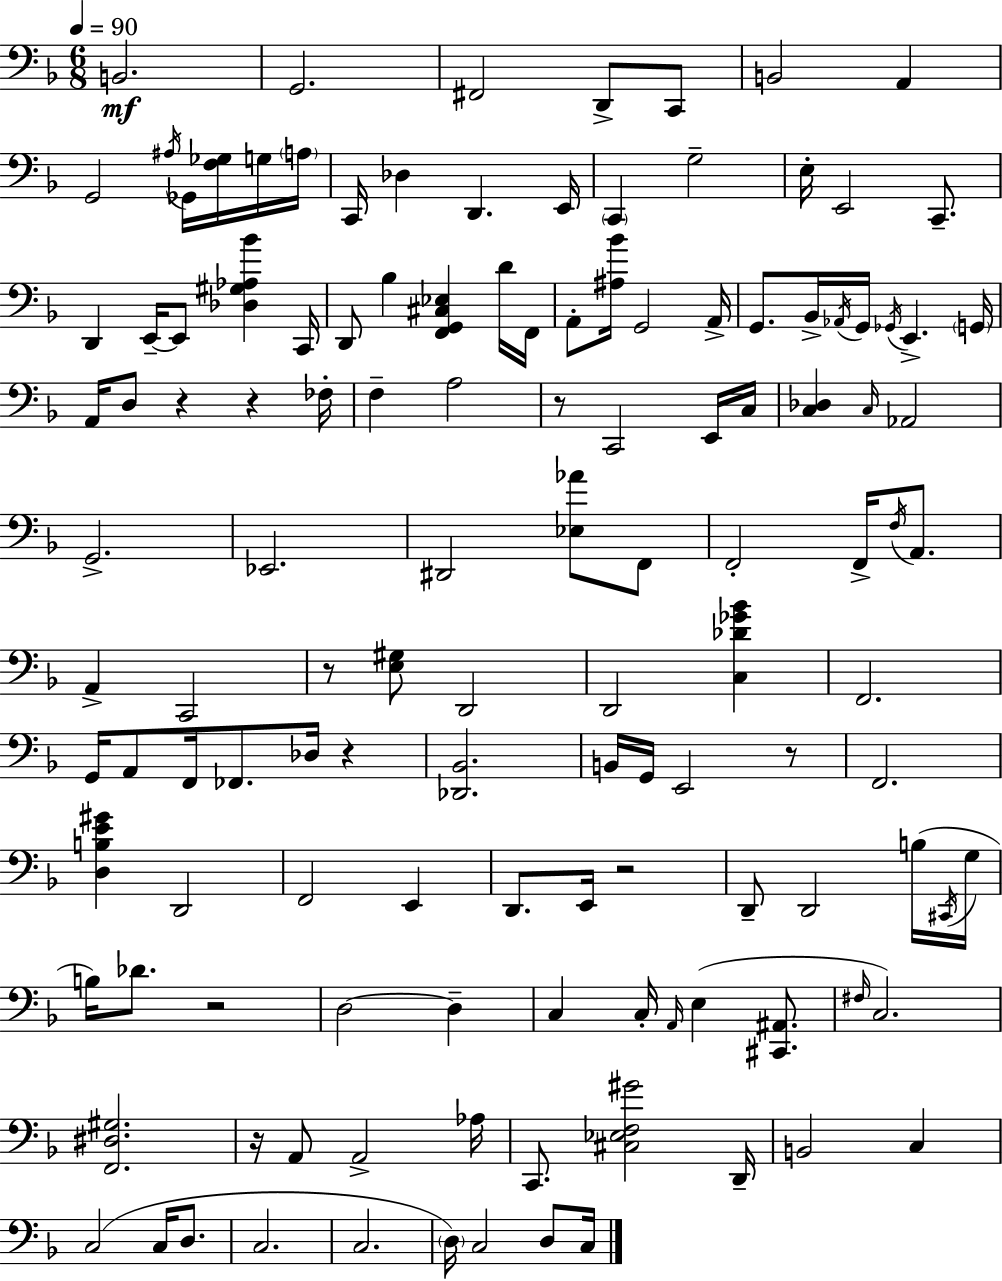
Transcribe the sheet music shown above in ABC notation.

X:1
T:
M:6/8
L:1/8
Q:1/4=90
K:F clef=bass
!mf!=B,,6 | G,,6 | ^F,,4 !accent!D,, C,, | =B,,4 A,,2 |
G,,4 {/^A,/2} _G,,/2 [F,_G,]/2 =G,/2 =A,/2 | C,,/2 _D,2 =D,,3 E,,/2 | C,,2 !tenuto!G,4 | .E,/2 E,,4 !tenuto!C,,3/2 |
D,,2 !tenuto!E,,/2- E,, [_D,^G,_A,B]2 C,,/2 | D,, B,2 [F,,G,,^C,_E,]2 D/2 F,,/2 | .A,, [^A,B]/2 G,,4 !accent!=A,,/2 | G,,3/2 !accent!B,,/2 {/_A,,/2} G,,/2 {/_G,,/2} !accent!E,,3 =G,,/2 |
A,,/2 D, z2 z2 ._F,/2 | !tenuto!F,2 A,4 | z C,,4 E,,/2 C,/2 | [C,_D,]2 {C,/2} _A,,4 |
!accent!G,,6 | _E,,6 | ^D,,4 [_E,_A] F,, | .F,,4 !accent!F,,/2 {/F,/2} A,,3/2 |
!accent!A,,2 C,,4 | z [E,^G,] D,,4 | D,,4 [C,_D_GB]2 | F,,6 |
G,,/2 A,, F,,/2 _F,,3/2 _D,/2 z2 | [_D,,B,,]6 | =B,,/2 G,,/2 E,,4 z | F,,6 |
[D,=B,E^G]2 D,,4 | F,,4 E,,2 | D,,3/2 E,,/2 z4 | !tenuto!D,, D,,4 (=B,/2 {/^C,,/2} G,/2 |
=B,/2) _D3/2 z4 | D,4- !tenuto!D,2 | C,2 .C,/2 {A,,/2} (E,2 [^C,,^A,,]3/2 | {^F,/2} C,6) |
[F,,^D,^G,]6 | z/2 A,, !accent!A,,4 _A,/2 | C,,3/2 [^C,_E,F,^G]4 !tenuto!D,,/2 | =B,,4 C,2 |
(C,4 C,/2 D,3/2 | C,6 | C,6 | D,/2) C,4 D, C,/2 |]